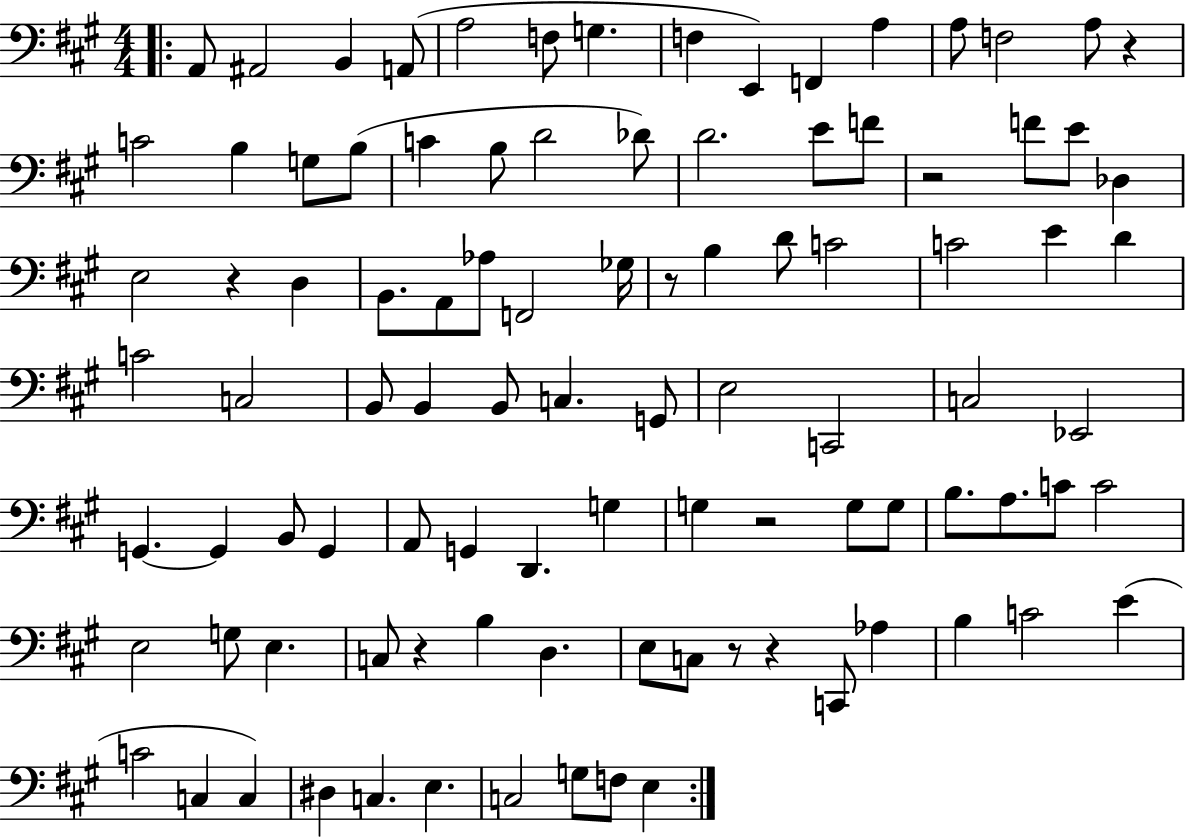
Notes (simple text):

A2/e A#2/h B2/q A2/e A3/h F3/e G3/q. F3/q E2/q F2/q A3/q A3/e F3/h A3/e R/q C4/h B3/q G3/e B3/e C4/q B3/e D4/h Db4/e D4/h. E4/e F4/e R/h F4/e E4/e Db3/q E3/h R/q D3/q B2/e. A2/e Ab3/e F2/h Gb3/s R/e B3/q D4/e C4/h C4/h E4/q D4/q C4/h C3/h B2/e B2/q B2/e C3/q. G2/e E3/h C2/h C3/h Eb2/h G2/q. G2/q B2/e G2/q A2/e G2/q D2/q. G3/q G3/q R/h G3/e G3/e B3/e. A3/e. C4/e C4/h E3/h G3/e E3/q. C3/e R/q B3/q D3/q. E3/e C3/e R/e R/q C2/e Ab3/q B3/q C4/h E4/q C4/h C3/q C3/q D#3/q C3/q. E3/q. C3/h G3/e F3/e E3/q